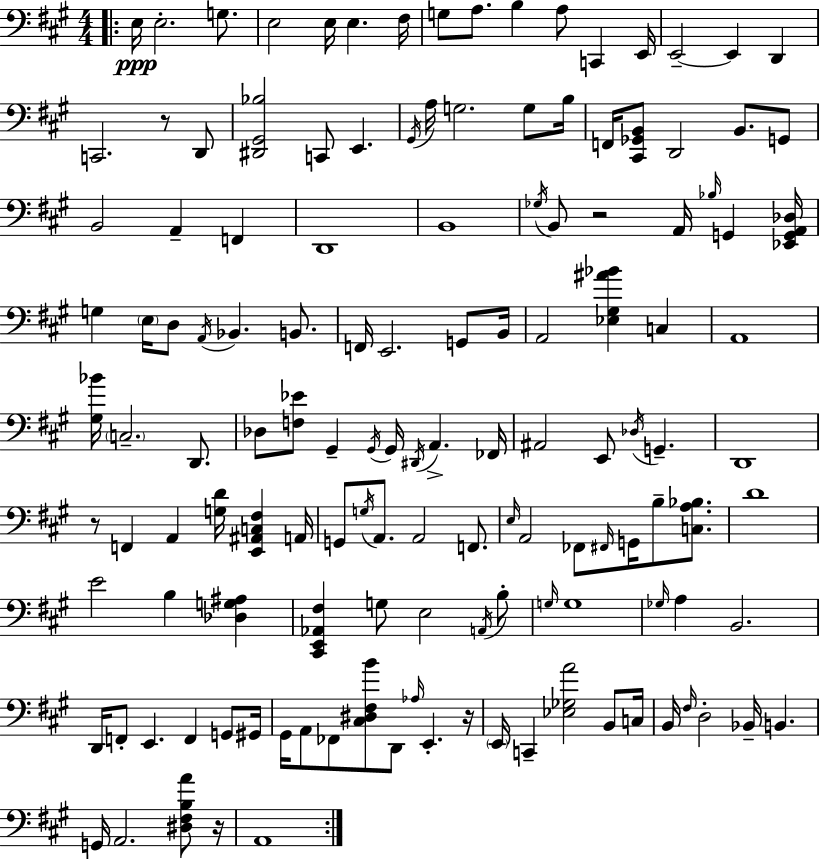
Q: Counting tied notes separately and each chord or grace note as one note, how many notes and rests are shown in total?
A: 135